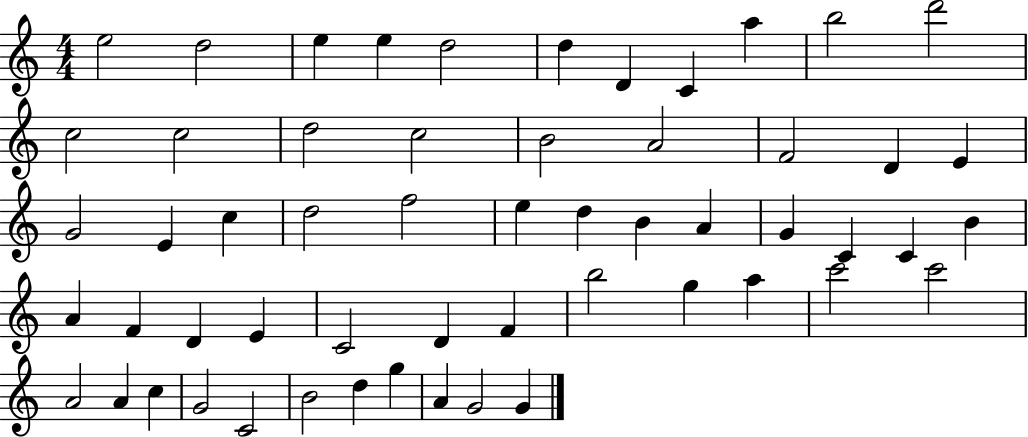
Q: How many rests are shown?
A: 0